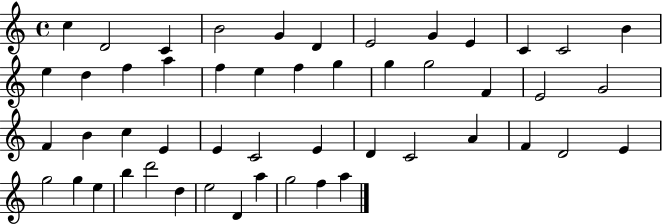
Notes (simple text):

C5/q D4/h C4/q B4/h G4/q D4/q E4/h G4/q E4/q C4/q C4/h B4/q E5/q D5/q F5/q A5/q F5/q E5/q F5/q G5/q G5/q G5/h F4/q E4/h G4/h F4/q B4/q C5/q E4/q E4/q C4/h E4/q D4/q C4/h A4/q F4/q D4/h E4/q G5/h G5/q E5/q B5/q D6/h D5/q E5/h D4/q A5/q G5/h F5/q A5/q